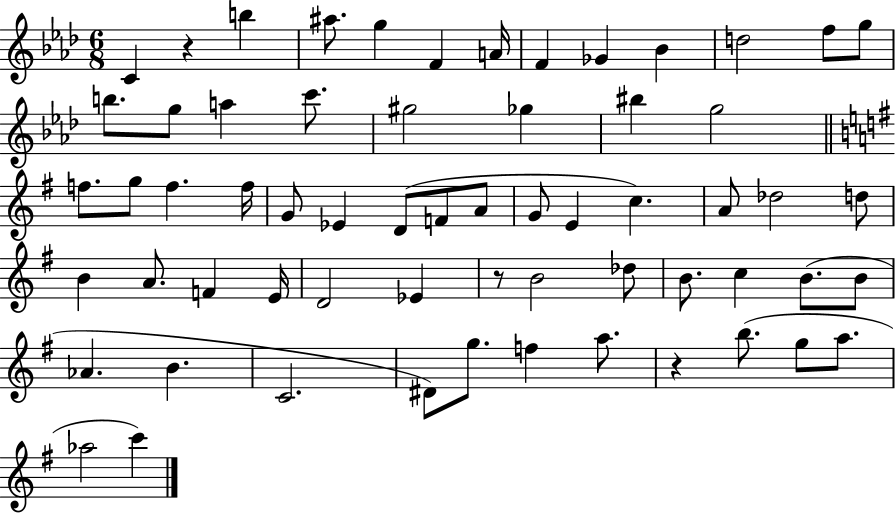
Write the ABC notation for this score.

X:1
T:
M:6/8
L:1/8
K:Ab
C2 z2 =b2 | ^a3/2 g2 F2 =A/2 | F2 _G2 B2 | =d4 f g |
=b3/2 g =a2 c'3/2 | ^g4 _g2 | ^b2 g4 ||
K:Em
=f3/2 g =f3 =f/2 | G _E2 (D =F A | G E2 c3) | A _d4 =d |
B2 A3/2 =F2 E/2 | D4 _E2 | z B4 _d | B3/2 c2 (B3/2 B |
_A3 B3 | C6 | ^D) g3/2 =f2 a3/2 | z2 (b3/2 g a3/2 |
_a4 c'2) |]